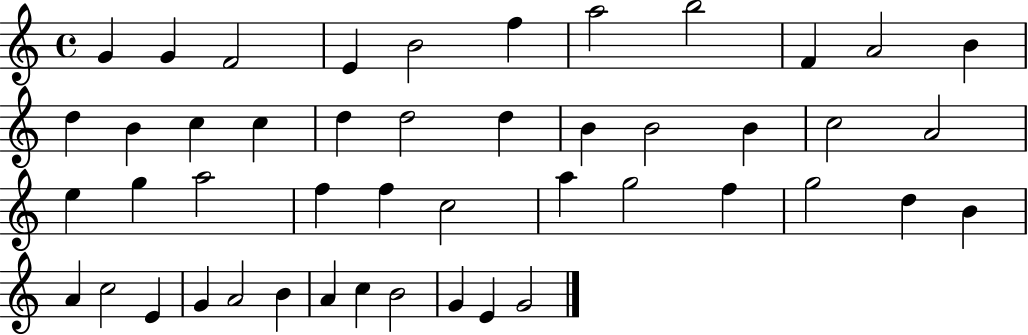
{
  \clef treble
  \time 4/4
  \defaultTimeSignature
  \key c \major
  g'4 g'4 f'2 | e'4 b'2 f''4 | a''2 b''2 | f'4 a'2 b'4 | \break d''4 b'4 c''4 c''4 | d''4 d''2 d''4 | b'4 b'2 b'4 | c''2 a'2 | \break e''4 g''4 a''2 | f''4 f''4 c''2 | a''4 g''2 f''4 | g''2 d''4 b'4 | \break a'4 c''2 e'4 | g'4 a'2 b'4 | a'4 c''4 b'2 | g'4 e'4 g'2 | \break \bar "|."
}